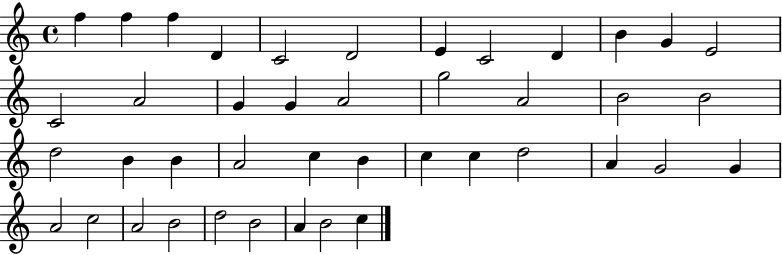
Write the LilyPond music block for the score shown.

{
  \clef treble
  \time 4/4
  \defaultTimeSignature
  \key c \major
  f''4 f''4 f''4 d'4 | c'2 d'2 | e'4 c'2 d'4 | b'4 g'4 e'2 | \break c'2 a'2 | g'4 g'4 a'2 | g''2 a'2 | b'2 b'2 | \break d''2 b'4 b'4 | a'2 c''4 b'4 | c''4 c''4 d''2 | a'4 g'2 g'4 | \break a'2 c''2 | a'2 b'2 | d''2 b'2 | a'4 b'2 c''4 | \break \bar "|."
}